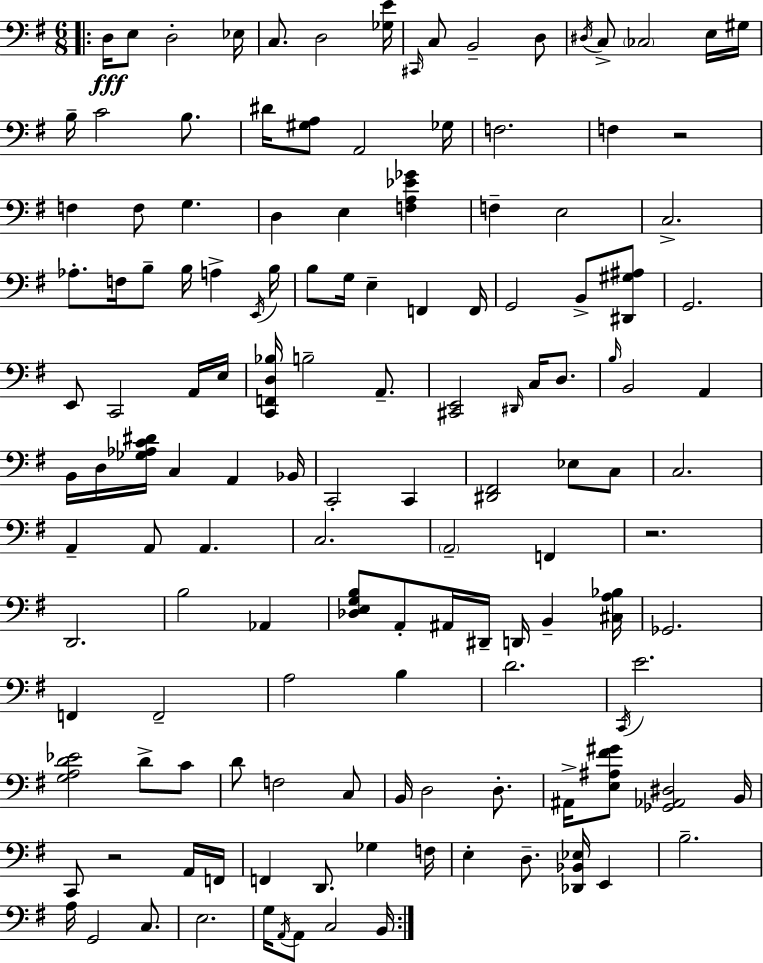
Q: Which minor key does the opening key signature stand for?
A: E minor